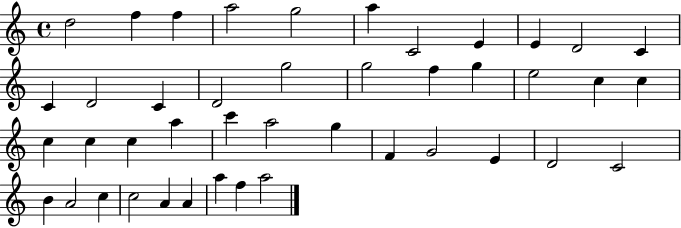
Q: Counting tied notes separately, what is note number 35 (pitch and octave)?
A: B4